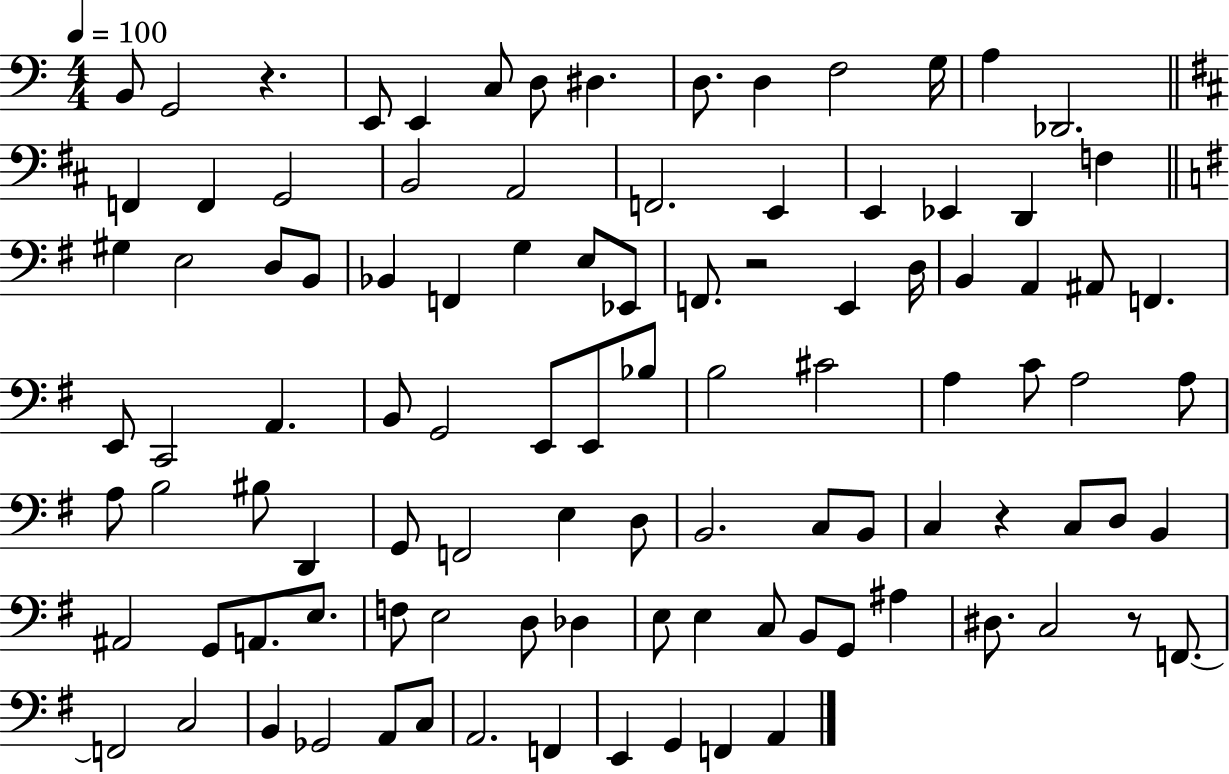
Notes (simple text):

B2/e G2/h R/q. E2/e E2/q C3/e D3/e D#3/q. D3/e. D3/q F3/h G3/s A3/q Db2/h. F2/q F2/q G2/h B2/h A2/h F2/h. E2/q E2/q Eb2/q D2/q F3/q G#3/q E3/h D3/e B2/e Bb2/q F2/q G3/q E3/e Eb2/e F2/e. R/h E2/q D3/s B2/q A2/q A#2/e F2/q. E2/e C2/h A2/q. B2/e G2/h E2/e E2/e Bb3/e B3/h C#4/h A3/q C4/e A3/h A3/e A3/e B3/h B#3/e D2/q G2/e F2/h E3/q D3/e B2/h. C3/e B2/e C3/q R/q C3/e D3/e B2/q A#2/h G2/e A2/e. E3/e. F3/e E3/h D3/e Db3/q E3/e E3/q C3/e B2/e G2/e A#3/q D#3/e. C3/h R/e F2/e. F2/h C3/h B2/q Gb2/h A2/e C3/e A2/h. F2/q E2/q G2/q F2/q A2/q